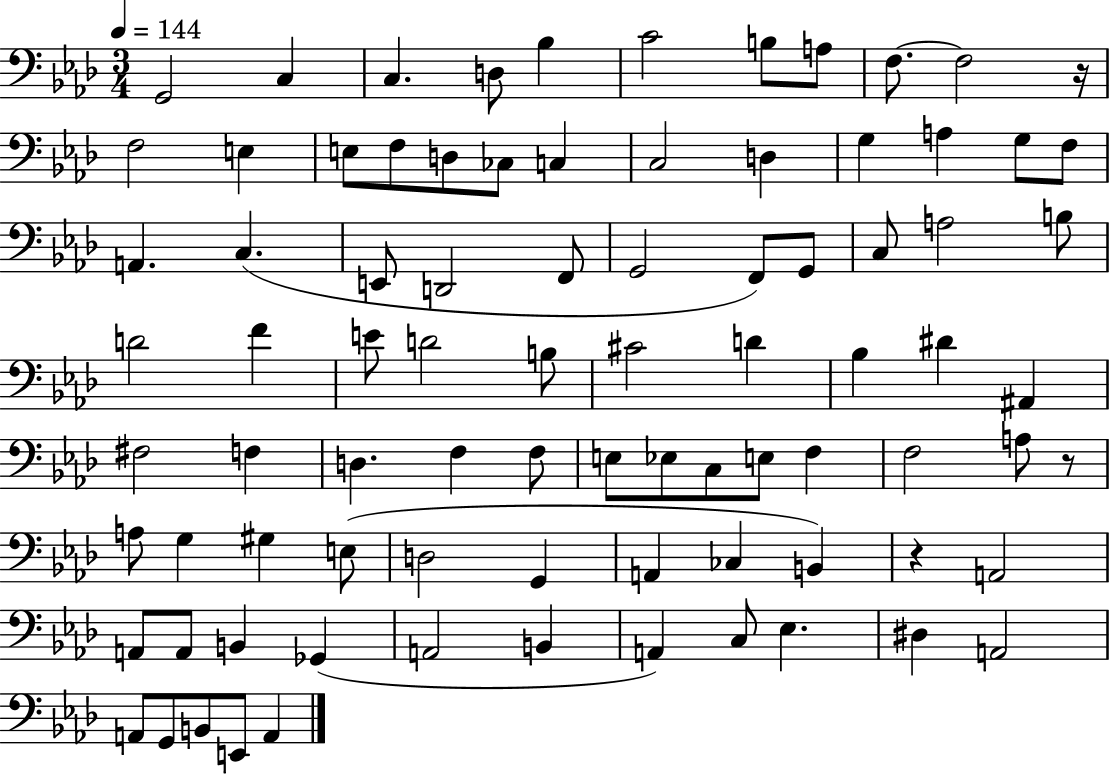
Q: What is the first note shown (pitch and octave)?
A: G2